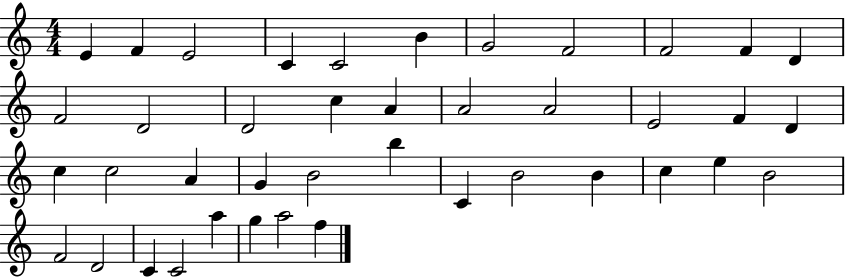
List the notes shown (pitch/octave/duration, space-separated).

E4/q F4/q E4/h C4/q C4/h B4/q G4/h F4/h F4/h F4/q D4/q F4/h D4/h D4/h C5/q A4/q A4/h A4/h E4/h F4/q D4/q C5/q C5/h A4/q G4/q B4/h B5/q C4/q B4/h B4/q C5/q E5/q B4/h F4/h D4/h C4/q C4/h A5/q G5/q A5/h F5/q